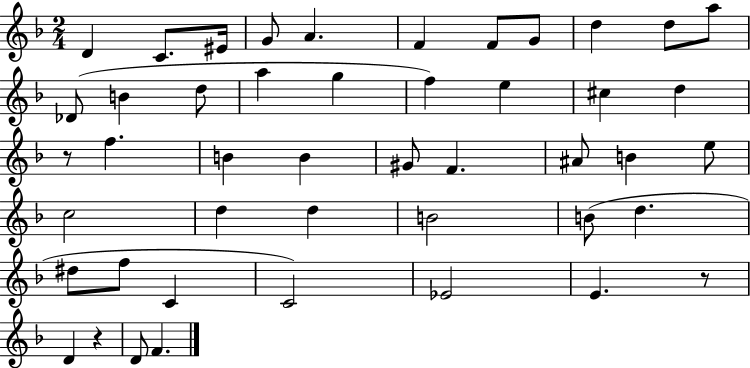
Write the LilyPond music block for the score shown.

{
  \clef treble
  \numericTimeSignature
  \time 2/4
  \key f \major
  d'4 c'8. eis'16 | g'8 a'4. | f'4 f'8 g'8 | d''4 d''8 a''8 | \break des'8( b'4 d''8 | a''4 g''4 | f''4) e''4 | cis''4 d''4 | \break r8 f''4. | b'4 b'4 | gis'8 f'4. | ais'8 b'4 e''8 | \break c''2 | d''4 d''4 | b'2 | b'8( d''4. | \break dis''8 f''8 c'4 | c'2) | ees'2 | e'4. r8 | \break d'4 r4 | d'8 f'4. | \bar "|."
}